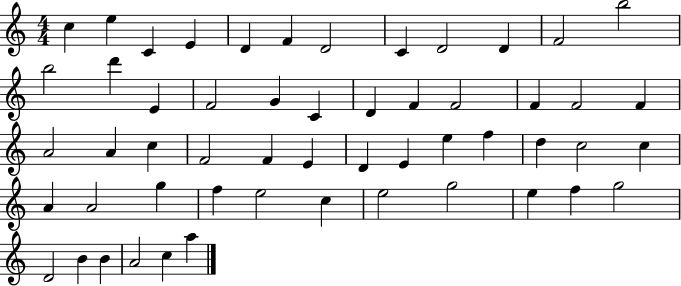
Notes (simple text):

C5/q E5/q C4/q E4/q D4/q F4/q D4/h C4/q D4/h D4/q F4/h B5/h B5/h D6/q E4/q F4/h G4/q C4/q D4/q F4/q F4/h F4/q F4/h F4/q A4/h A4/q C5/q F4/h F4/q E4/q D4/q E4/q E5/q F5/q D5/q C5/h C5/q A4/q A4/h G5/q F5/q E5/h C5/q E5/h G5/h E5/q F5/q G5/h D4/h B4/q B4/q A4/h C5/q A5/q